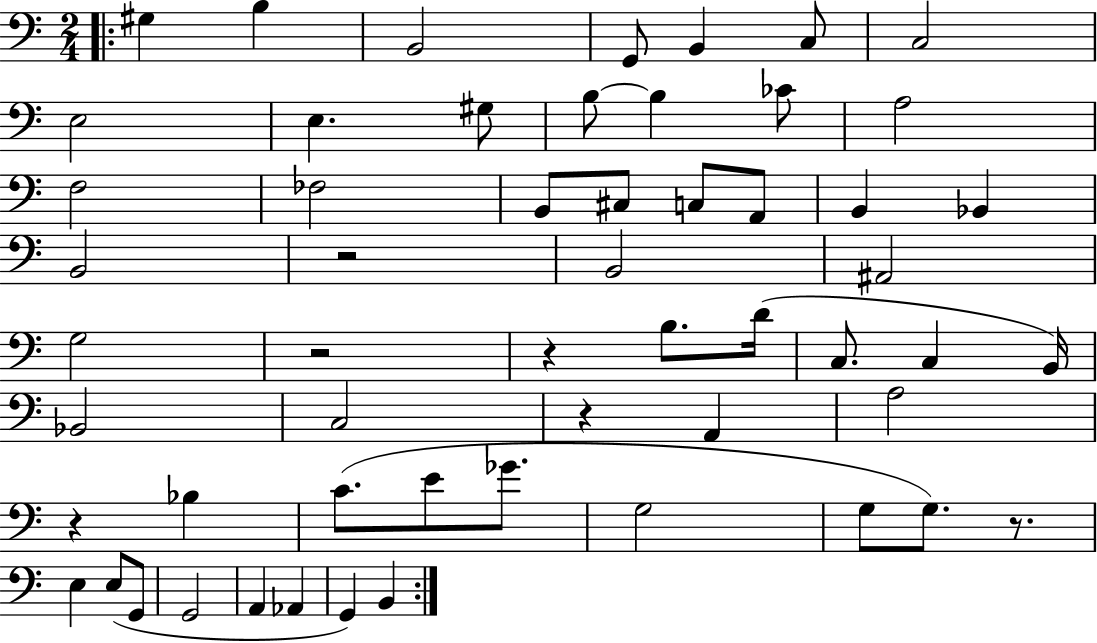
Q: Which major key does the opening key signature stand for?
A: C major